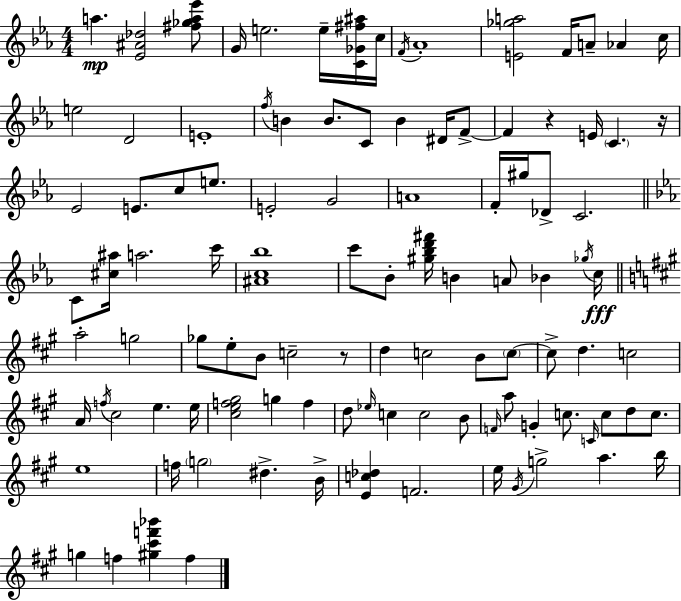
A5/q. [Eb4,A#4,Db5]/h [F#5,Gb5,A5,Eb6]/e G4/s E5/h. E5/s [C4,Gb4,F#5,A#5]/s C5/s {F4/s} Ab4/w [E4,Gb5,A5]/h F4/s A4/e Ab4/q C5/s E5/h D4/h E4/w {F5/s} B4/q B4/e. C4/e B4/q D#4/s F4/e F4/q R/q E4/s C4/q. R/s Eb4/h E4/e. C5/e E5/e. E4/h G4/h A4/w F4/s G#5/s Db4/e C4/h. C4/e [C#5,A#5]/s A5/h. C6/s [A#4,C5,Bb5]/w C6/e Bb4/e [G#5,Bb5,D6,F#6]/s B4/q A4/e Bb4/q {Gb5/s} C5/s A5/h G5/h Gb5/e E5/e B4/e C5/h R/e D5/q C5/h B4/e C5/e C5/e D5/q. C5/h A4/s {F5/s} C#5/h E5/q. E5/s [C#5,E5,F5,G#5]/h G5/q F5/q D5/e {Eb5/s} C5/q C5/h B4/e {F4/s} A5/e G4/q C5/e. {C4/s} C5/e D5/e C5/e. E5/w F5/s G5/h D#5/q. B4/s [E4,C5,Db5]/q F4/h. E5/s {G#4/s} G5/h A5/q. B5/s G5/q F5/q [G#5,C#6,F6,Bb6]/q F5/q